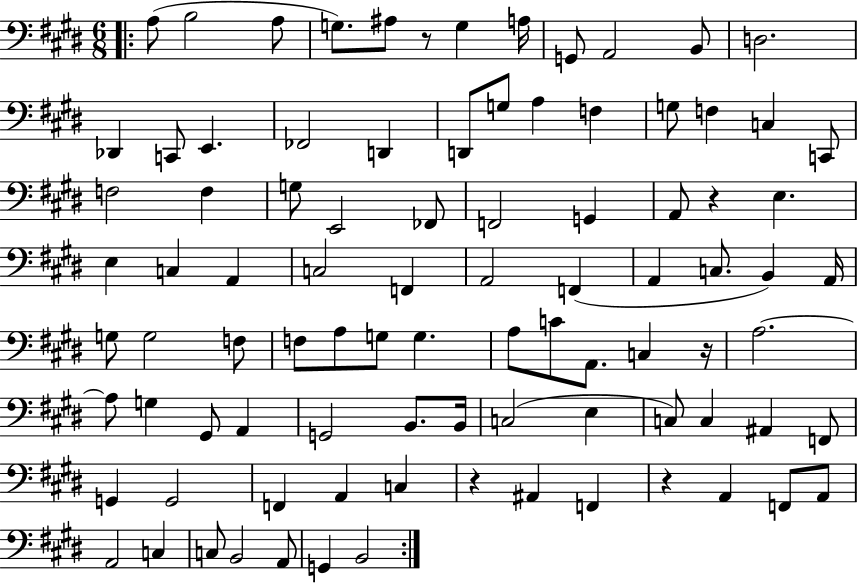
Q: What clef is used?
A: bass